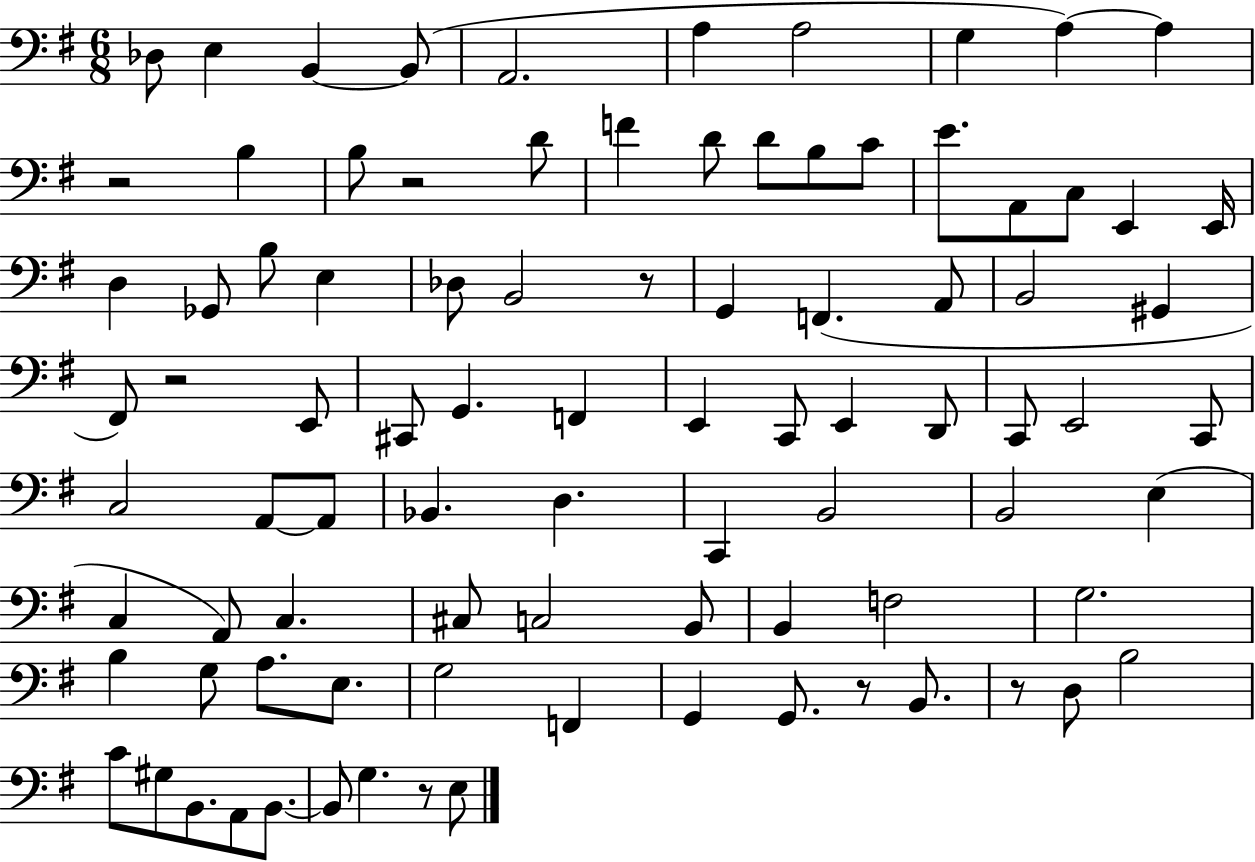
Db3/e E3/q B2/q B2/e A2/h. A3/q A3/h G3/q A3/q A3/q R/h B3/q B3/e R/h D4/e F4/q D4/e D4/e B3/e C4/e E4/e. A2/e C3/e E2/q E2/s D3/q Gb2/e B3/e E3/q Db3/e B2/h R/e G2/q F2/q. A2/e B2/h G#2/q F#2/e R/h E2/e C#2/e G2/q. F2/q E2/q C2/e E2/q D2/e C2/e E2/h C2/e C3/h A2/e A2/e Bb2/q. D3/q. C2/q B2/h B2/h E3/q C3/q A2/e C3/q. C#3/e C3/h B2/e B2/q F3/h G3/h. B3/q G3/e A3/e. E3/e. G3/h F2/q G2/q G2/e. R/e B2/e. R/e D3/e B3/h C4/e G#3/e B2/e. A2/e B2/e. B2/e G3/q. R/e E3/e